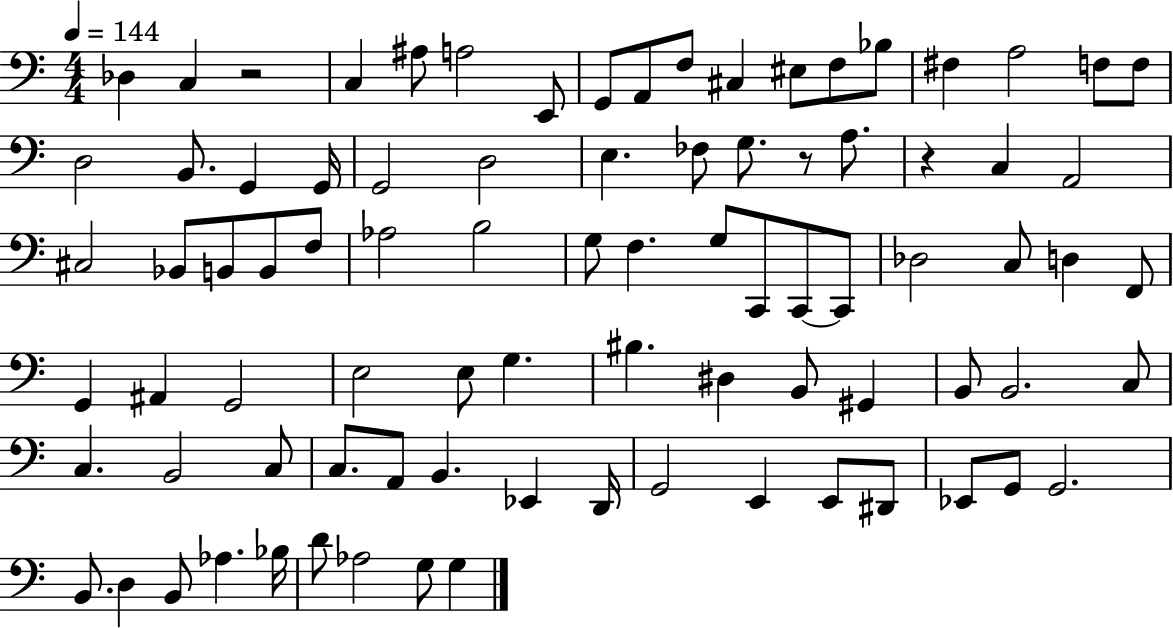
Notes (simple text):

Db3/q C3/q R/h C3/q A#3/e A3/h E2/e G2/e A2/e F3/e C#3/q E#3/e F3/e Bb3/e F#3/q A3/h F3/e F3/e D3/h B2/e. G2/q G2/s G2/h D3/h E3/q. Fb3/e G3/e. R/e A3/e. R/q C3/q A2/h C#3/h Bb2/e B2/e B2/e F3/e Ab3/h B3/h G3/e F3/q. G3/e C2/e C2/e C2/e Db3/h C3/e D3/q F2/e G2/q A#2/q G2/h E3/h E3/e G3/q. B#3/q. D#3/q B2/e G#2/q B2/e B2/h. C3/e C3/q. B2/h C3/e C3/e. A2/e B2/q. Eb2/q D2/s G2/h E2/q E2/e D#2/e Eb2/e G2/e G2/h. B2/e. D3/q B2/e Ab3/q. Bb3/s D4/e Ab3/h G3/e G3/q